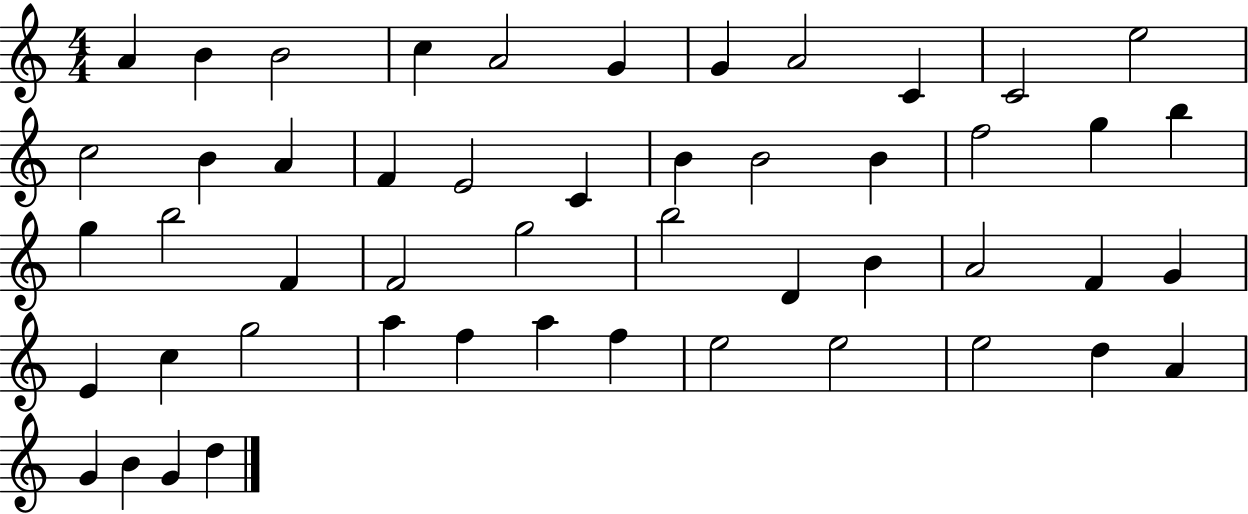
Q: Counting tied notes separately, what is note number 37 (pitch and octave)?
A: G5